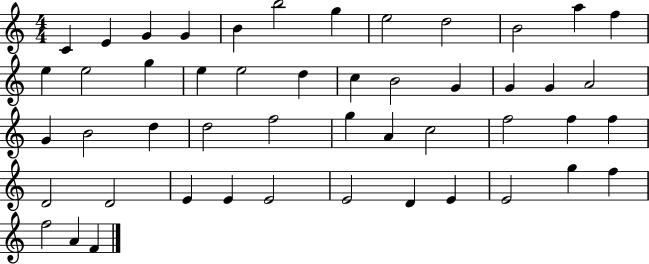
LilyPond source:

{
  \clef treble
  \numericTimeSignature
  \time 4/4
  \key c \major
  c'4 e'4 g'4 g'4 | b'4 b''2 g''4 | e''2 d''2 | b'2 a''4 f''4 | \break e''4 e''2 g''4 | e''4 e''2 d''4 | c''4 b'2 g'4 | g'4 g'4 a'2 | \break g'4 b'2 d''4 | d''2 f''2 | g''4 a'4 c''2 | f''2 f''4 f''4 | \break d'2 d'2 | e'4 e'4 e'2 | e'2 d'4 e'4 | e'2 g''4 f''4 | \break f''2 a'4 f'4 | \bar "|."
}